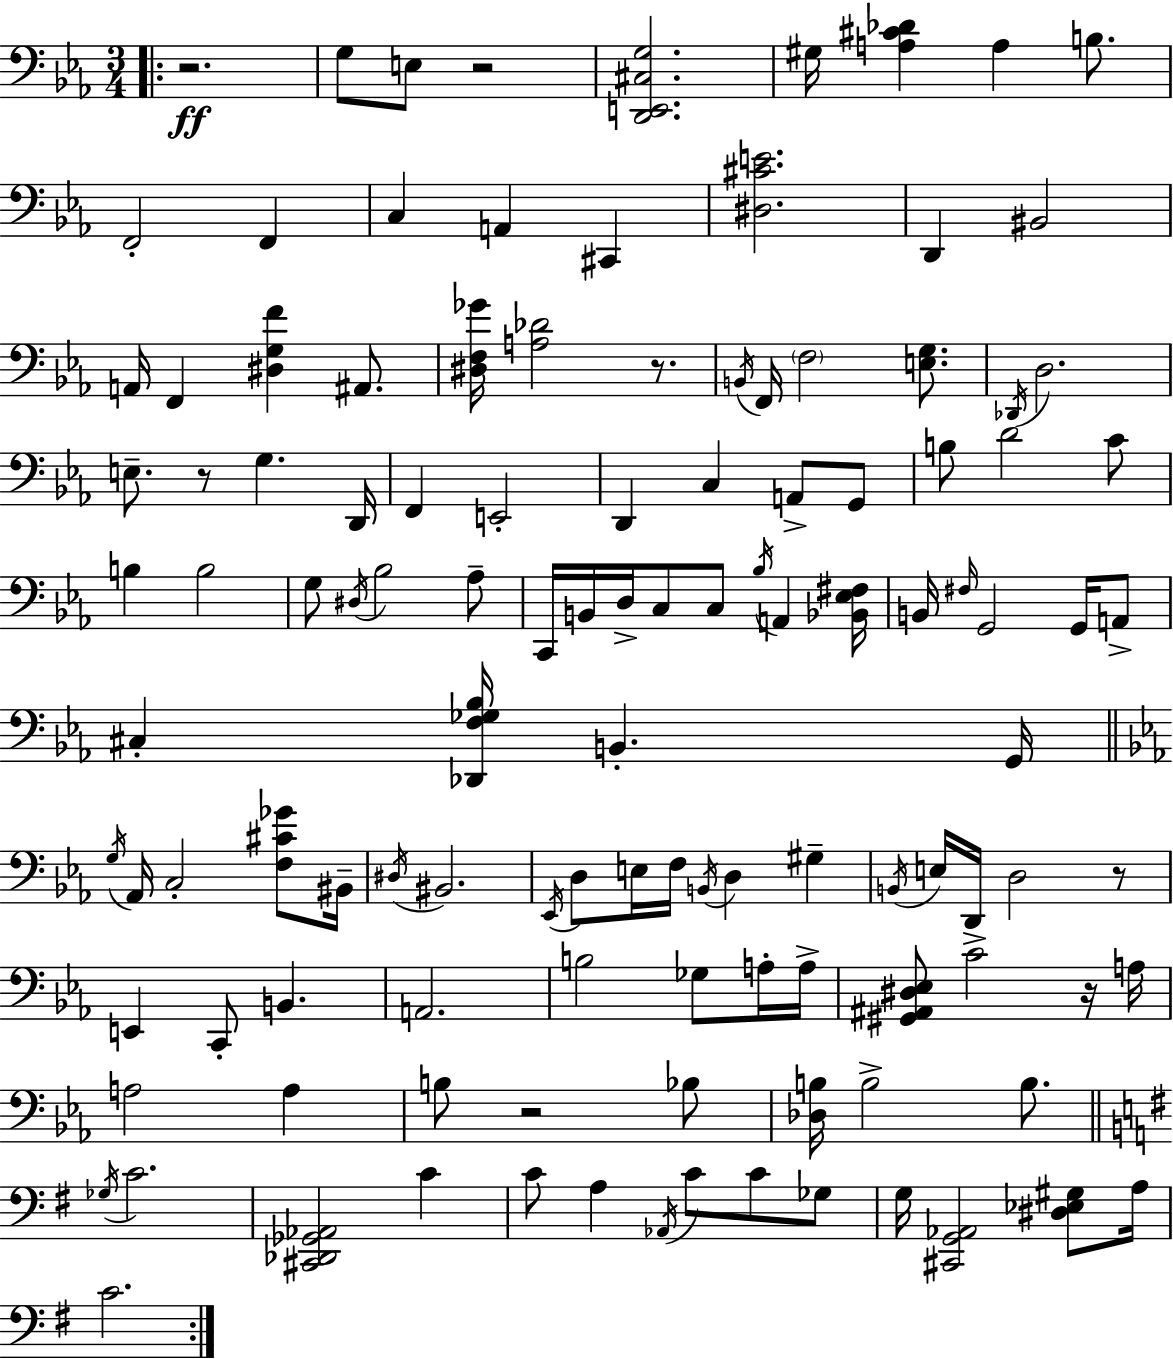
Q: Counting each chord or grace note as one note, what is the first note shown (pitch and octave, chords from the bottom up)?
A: G3